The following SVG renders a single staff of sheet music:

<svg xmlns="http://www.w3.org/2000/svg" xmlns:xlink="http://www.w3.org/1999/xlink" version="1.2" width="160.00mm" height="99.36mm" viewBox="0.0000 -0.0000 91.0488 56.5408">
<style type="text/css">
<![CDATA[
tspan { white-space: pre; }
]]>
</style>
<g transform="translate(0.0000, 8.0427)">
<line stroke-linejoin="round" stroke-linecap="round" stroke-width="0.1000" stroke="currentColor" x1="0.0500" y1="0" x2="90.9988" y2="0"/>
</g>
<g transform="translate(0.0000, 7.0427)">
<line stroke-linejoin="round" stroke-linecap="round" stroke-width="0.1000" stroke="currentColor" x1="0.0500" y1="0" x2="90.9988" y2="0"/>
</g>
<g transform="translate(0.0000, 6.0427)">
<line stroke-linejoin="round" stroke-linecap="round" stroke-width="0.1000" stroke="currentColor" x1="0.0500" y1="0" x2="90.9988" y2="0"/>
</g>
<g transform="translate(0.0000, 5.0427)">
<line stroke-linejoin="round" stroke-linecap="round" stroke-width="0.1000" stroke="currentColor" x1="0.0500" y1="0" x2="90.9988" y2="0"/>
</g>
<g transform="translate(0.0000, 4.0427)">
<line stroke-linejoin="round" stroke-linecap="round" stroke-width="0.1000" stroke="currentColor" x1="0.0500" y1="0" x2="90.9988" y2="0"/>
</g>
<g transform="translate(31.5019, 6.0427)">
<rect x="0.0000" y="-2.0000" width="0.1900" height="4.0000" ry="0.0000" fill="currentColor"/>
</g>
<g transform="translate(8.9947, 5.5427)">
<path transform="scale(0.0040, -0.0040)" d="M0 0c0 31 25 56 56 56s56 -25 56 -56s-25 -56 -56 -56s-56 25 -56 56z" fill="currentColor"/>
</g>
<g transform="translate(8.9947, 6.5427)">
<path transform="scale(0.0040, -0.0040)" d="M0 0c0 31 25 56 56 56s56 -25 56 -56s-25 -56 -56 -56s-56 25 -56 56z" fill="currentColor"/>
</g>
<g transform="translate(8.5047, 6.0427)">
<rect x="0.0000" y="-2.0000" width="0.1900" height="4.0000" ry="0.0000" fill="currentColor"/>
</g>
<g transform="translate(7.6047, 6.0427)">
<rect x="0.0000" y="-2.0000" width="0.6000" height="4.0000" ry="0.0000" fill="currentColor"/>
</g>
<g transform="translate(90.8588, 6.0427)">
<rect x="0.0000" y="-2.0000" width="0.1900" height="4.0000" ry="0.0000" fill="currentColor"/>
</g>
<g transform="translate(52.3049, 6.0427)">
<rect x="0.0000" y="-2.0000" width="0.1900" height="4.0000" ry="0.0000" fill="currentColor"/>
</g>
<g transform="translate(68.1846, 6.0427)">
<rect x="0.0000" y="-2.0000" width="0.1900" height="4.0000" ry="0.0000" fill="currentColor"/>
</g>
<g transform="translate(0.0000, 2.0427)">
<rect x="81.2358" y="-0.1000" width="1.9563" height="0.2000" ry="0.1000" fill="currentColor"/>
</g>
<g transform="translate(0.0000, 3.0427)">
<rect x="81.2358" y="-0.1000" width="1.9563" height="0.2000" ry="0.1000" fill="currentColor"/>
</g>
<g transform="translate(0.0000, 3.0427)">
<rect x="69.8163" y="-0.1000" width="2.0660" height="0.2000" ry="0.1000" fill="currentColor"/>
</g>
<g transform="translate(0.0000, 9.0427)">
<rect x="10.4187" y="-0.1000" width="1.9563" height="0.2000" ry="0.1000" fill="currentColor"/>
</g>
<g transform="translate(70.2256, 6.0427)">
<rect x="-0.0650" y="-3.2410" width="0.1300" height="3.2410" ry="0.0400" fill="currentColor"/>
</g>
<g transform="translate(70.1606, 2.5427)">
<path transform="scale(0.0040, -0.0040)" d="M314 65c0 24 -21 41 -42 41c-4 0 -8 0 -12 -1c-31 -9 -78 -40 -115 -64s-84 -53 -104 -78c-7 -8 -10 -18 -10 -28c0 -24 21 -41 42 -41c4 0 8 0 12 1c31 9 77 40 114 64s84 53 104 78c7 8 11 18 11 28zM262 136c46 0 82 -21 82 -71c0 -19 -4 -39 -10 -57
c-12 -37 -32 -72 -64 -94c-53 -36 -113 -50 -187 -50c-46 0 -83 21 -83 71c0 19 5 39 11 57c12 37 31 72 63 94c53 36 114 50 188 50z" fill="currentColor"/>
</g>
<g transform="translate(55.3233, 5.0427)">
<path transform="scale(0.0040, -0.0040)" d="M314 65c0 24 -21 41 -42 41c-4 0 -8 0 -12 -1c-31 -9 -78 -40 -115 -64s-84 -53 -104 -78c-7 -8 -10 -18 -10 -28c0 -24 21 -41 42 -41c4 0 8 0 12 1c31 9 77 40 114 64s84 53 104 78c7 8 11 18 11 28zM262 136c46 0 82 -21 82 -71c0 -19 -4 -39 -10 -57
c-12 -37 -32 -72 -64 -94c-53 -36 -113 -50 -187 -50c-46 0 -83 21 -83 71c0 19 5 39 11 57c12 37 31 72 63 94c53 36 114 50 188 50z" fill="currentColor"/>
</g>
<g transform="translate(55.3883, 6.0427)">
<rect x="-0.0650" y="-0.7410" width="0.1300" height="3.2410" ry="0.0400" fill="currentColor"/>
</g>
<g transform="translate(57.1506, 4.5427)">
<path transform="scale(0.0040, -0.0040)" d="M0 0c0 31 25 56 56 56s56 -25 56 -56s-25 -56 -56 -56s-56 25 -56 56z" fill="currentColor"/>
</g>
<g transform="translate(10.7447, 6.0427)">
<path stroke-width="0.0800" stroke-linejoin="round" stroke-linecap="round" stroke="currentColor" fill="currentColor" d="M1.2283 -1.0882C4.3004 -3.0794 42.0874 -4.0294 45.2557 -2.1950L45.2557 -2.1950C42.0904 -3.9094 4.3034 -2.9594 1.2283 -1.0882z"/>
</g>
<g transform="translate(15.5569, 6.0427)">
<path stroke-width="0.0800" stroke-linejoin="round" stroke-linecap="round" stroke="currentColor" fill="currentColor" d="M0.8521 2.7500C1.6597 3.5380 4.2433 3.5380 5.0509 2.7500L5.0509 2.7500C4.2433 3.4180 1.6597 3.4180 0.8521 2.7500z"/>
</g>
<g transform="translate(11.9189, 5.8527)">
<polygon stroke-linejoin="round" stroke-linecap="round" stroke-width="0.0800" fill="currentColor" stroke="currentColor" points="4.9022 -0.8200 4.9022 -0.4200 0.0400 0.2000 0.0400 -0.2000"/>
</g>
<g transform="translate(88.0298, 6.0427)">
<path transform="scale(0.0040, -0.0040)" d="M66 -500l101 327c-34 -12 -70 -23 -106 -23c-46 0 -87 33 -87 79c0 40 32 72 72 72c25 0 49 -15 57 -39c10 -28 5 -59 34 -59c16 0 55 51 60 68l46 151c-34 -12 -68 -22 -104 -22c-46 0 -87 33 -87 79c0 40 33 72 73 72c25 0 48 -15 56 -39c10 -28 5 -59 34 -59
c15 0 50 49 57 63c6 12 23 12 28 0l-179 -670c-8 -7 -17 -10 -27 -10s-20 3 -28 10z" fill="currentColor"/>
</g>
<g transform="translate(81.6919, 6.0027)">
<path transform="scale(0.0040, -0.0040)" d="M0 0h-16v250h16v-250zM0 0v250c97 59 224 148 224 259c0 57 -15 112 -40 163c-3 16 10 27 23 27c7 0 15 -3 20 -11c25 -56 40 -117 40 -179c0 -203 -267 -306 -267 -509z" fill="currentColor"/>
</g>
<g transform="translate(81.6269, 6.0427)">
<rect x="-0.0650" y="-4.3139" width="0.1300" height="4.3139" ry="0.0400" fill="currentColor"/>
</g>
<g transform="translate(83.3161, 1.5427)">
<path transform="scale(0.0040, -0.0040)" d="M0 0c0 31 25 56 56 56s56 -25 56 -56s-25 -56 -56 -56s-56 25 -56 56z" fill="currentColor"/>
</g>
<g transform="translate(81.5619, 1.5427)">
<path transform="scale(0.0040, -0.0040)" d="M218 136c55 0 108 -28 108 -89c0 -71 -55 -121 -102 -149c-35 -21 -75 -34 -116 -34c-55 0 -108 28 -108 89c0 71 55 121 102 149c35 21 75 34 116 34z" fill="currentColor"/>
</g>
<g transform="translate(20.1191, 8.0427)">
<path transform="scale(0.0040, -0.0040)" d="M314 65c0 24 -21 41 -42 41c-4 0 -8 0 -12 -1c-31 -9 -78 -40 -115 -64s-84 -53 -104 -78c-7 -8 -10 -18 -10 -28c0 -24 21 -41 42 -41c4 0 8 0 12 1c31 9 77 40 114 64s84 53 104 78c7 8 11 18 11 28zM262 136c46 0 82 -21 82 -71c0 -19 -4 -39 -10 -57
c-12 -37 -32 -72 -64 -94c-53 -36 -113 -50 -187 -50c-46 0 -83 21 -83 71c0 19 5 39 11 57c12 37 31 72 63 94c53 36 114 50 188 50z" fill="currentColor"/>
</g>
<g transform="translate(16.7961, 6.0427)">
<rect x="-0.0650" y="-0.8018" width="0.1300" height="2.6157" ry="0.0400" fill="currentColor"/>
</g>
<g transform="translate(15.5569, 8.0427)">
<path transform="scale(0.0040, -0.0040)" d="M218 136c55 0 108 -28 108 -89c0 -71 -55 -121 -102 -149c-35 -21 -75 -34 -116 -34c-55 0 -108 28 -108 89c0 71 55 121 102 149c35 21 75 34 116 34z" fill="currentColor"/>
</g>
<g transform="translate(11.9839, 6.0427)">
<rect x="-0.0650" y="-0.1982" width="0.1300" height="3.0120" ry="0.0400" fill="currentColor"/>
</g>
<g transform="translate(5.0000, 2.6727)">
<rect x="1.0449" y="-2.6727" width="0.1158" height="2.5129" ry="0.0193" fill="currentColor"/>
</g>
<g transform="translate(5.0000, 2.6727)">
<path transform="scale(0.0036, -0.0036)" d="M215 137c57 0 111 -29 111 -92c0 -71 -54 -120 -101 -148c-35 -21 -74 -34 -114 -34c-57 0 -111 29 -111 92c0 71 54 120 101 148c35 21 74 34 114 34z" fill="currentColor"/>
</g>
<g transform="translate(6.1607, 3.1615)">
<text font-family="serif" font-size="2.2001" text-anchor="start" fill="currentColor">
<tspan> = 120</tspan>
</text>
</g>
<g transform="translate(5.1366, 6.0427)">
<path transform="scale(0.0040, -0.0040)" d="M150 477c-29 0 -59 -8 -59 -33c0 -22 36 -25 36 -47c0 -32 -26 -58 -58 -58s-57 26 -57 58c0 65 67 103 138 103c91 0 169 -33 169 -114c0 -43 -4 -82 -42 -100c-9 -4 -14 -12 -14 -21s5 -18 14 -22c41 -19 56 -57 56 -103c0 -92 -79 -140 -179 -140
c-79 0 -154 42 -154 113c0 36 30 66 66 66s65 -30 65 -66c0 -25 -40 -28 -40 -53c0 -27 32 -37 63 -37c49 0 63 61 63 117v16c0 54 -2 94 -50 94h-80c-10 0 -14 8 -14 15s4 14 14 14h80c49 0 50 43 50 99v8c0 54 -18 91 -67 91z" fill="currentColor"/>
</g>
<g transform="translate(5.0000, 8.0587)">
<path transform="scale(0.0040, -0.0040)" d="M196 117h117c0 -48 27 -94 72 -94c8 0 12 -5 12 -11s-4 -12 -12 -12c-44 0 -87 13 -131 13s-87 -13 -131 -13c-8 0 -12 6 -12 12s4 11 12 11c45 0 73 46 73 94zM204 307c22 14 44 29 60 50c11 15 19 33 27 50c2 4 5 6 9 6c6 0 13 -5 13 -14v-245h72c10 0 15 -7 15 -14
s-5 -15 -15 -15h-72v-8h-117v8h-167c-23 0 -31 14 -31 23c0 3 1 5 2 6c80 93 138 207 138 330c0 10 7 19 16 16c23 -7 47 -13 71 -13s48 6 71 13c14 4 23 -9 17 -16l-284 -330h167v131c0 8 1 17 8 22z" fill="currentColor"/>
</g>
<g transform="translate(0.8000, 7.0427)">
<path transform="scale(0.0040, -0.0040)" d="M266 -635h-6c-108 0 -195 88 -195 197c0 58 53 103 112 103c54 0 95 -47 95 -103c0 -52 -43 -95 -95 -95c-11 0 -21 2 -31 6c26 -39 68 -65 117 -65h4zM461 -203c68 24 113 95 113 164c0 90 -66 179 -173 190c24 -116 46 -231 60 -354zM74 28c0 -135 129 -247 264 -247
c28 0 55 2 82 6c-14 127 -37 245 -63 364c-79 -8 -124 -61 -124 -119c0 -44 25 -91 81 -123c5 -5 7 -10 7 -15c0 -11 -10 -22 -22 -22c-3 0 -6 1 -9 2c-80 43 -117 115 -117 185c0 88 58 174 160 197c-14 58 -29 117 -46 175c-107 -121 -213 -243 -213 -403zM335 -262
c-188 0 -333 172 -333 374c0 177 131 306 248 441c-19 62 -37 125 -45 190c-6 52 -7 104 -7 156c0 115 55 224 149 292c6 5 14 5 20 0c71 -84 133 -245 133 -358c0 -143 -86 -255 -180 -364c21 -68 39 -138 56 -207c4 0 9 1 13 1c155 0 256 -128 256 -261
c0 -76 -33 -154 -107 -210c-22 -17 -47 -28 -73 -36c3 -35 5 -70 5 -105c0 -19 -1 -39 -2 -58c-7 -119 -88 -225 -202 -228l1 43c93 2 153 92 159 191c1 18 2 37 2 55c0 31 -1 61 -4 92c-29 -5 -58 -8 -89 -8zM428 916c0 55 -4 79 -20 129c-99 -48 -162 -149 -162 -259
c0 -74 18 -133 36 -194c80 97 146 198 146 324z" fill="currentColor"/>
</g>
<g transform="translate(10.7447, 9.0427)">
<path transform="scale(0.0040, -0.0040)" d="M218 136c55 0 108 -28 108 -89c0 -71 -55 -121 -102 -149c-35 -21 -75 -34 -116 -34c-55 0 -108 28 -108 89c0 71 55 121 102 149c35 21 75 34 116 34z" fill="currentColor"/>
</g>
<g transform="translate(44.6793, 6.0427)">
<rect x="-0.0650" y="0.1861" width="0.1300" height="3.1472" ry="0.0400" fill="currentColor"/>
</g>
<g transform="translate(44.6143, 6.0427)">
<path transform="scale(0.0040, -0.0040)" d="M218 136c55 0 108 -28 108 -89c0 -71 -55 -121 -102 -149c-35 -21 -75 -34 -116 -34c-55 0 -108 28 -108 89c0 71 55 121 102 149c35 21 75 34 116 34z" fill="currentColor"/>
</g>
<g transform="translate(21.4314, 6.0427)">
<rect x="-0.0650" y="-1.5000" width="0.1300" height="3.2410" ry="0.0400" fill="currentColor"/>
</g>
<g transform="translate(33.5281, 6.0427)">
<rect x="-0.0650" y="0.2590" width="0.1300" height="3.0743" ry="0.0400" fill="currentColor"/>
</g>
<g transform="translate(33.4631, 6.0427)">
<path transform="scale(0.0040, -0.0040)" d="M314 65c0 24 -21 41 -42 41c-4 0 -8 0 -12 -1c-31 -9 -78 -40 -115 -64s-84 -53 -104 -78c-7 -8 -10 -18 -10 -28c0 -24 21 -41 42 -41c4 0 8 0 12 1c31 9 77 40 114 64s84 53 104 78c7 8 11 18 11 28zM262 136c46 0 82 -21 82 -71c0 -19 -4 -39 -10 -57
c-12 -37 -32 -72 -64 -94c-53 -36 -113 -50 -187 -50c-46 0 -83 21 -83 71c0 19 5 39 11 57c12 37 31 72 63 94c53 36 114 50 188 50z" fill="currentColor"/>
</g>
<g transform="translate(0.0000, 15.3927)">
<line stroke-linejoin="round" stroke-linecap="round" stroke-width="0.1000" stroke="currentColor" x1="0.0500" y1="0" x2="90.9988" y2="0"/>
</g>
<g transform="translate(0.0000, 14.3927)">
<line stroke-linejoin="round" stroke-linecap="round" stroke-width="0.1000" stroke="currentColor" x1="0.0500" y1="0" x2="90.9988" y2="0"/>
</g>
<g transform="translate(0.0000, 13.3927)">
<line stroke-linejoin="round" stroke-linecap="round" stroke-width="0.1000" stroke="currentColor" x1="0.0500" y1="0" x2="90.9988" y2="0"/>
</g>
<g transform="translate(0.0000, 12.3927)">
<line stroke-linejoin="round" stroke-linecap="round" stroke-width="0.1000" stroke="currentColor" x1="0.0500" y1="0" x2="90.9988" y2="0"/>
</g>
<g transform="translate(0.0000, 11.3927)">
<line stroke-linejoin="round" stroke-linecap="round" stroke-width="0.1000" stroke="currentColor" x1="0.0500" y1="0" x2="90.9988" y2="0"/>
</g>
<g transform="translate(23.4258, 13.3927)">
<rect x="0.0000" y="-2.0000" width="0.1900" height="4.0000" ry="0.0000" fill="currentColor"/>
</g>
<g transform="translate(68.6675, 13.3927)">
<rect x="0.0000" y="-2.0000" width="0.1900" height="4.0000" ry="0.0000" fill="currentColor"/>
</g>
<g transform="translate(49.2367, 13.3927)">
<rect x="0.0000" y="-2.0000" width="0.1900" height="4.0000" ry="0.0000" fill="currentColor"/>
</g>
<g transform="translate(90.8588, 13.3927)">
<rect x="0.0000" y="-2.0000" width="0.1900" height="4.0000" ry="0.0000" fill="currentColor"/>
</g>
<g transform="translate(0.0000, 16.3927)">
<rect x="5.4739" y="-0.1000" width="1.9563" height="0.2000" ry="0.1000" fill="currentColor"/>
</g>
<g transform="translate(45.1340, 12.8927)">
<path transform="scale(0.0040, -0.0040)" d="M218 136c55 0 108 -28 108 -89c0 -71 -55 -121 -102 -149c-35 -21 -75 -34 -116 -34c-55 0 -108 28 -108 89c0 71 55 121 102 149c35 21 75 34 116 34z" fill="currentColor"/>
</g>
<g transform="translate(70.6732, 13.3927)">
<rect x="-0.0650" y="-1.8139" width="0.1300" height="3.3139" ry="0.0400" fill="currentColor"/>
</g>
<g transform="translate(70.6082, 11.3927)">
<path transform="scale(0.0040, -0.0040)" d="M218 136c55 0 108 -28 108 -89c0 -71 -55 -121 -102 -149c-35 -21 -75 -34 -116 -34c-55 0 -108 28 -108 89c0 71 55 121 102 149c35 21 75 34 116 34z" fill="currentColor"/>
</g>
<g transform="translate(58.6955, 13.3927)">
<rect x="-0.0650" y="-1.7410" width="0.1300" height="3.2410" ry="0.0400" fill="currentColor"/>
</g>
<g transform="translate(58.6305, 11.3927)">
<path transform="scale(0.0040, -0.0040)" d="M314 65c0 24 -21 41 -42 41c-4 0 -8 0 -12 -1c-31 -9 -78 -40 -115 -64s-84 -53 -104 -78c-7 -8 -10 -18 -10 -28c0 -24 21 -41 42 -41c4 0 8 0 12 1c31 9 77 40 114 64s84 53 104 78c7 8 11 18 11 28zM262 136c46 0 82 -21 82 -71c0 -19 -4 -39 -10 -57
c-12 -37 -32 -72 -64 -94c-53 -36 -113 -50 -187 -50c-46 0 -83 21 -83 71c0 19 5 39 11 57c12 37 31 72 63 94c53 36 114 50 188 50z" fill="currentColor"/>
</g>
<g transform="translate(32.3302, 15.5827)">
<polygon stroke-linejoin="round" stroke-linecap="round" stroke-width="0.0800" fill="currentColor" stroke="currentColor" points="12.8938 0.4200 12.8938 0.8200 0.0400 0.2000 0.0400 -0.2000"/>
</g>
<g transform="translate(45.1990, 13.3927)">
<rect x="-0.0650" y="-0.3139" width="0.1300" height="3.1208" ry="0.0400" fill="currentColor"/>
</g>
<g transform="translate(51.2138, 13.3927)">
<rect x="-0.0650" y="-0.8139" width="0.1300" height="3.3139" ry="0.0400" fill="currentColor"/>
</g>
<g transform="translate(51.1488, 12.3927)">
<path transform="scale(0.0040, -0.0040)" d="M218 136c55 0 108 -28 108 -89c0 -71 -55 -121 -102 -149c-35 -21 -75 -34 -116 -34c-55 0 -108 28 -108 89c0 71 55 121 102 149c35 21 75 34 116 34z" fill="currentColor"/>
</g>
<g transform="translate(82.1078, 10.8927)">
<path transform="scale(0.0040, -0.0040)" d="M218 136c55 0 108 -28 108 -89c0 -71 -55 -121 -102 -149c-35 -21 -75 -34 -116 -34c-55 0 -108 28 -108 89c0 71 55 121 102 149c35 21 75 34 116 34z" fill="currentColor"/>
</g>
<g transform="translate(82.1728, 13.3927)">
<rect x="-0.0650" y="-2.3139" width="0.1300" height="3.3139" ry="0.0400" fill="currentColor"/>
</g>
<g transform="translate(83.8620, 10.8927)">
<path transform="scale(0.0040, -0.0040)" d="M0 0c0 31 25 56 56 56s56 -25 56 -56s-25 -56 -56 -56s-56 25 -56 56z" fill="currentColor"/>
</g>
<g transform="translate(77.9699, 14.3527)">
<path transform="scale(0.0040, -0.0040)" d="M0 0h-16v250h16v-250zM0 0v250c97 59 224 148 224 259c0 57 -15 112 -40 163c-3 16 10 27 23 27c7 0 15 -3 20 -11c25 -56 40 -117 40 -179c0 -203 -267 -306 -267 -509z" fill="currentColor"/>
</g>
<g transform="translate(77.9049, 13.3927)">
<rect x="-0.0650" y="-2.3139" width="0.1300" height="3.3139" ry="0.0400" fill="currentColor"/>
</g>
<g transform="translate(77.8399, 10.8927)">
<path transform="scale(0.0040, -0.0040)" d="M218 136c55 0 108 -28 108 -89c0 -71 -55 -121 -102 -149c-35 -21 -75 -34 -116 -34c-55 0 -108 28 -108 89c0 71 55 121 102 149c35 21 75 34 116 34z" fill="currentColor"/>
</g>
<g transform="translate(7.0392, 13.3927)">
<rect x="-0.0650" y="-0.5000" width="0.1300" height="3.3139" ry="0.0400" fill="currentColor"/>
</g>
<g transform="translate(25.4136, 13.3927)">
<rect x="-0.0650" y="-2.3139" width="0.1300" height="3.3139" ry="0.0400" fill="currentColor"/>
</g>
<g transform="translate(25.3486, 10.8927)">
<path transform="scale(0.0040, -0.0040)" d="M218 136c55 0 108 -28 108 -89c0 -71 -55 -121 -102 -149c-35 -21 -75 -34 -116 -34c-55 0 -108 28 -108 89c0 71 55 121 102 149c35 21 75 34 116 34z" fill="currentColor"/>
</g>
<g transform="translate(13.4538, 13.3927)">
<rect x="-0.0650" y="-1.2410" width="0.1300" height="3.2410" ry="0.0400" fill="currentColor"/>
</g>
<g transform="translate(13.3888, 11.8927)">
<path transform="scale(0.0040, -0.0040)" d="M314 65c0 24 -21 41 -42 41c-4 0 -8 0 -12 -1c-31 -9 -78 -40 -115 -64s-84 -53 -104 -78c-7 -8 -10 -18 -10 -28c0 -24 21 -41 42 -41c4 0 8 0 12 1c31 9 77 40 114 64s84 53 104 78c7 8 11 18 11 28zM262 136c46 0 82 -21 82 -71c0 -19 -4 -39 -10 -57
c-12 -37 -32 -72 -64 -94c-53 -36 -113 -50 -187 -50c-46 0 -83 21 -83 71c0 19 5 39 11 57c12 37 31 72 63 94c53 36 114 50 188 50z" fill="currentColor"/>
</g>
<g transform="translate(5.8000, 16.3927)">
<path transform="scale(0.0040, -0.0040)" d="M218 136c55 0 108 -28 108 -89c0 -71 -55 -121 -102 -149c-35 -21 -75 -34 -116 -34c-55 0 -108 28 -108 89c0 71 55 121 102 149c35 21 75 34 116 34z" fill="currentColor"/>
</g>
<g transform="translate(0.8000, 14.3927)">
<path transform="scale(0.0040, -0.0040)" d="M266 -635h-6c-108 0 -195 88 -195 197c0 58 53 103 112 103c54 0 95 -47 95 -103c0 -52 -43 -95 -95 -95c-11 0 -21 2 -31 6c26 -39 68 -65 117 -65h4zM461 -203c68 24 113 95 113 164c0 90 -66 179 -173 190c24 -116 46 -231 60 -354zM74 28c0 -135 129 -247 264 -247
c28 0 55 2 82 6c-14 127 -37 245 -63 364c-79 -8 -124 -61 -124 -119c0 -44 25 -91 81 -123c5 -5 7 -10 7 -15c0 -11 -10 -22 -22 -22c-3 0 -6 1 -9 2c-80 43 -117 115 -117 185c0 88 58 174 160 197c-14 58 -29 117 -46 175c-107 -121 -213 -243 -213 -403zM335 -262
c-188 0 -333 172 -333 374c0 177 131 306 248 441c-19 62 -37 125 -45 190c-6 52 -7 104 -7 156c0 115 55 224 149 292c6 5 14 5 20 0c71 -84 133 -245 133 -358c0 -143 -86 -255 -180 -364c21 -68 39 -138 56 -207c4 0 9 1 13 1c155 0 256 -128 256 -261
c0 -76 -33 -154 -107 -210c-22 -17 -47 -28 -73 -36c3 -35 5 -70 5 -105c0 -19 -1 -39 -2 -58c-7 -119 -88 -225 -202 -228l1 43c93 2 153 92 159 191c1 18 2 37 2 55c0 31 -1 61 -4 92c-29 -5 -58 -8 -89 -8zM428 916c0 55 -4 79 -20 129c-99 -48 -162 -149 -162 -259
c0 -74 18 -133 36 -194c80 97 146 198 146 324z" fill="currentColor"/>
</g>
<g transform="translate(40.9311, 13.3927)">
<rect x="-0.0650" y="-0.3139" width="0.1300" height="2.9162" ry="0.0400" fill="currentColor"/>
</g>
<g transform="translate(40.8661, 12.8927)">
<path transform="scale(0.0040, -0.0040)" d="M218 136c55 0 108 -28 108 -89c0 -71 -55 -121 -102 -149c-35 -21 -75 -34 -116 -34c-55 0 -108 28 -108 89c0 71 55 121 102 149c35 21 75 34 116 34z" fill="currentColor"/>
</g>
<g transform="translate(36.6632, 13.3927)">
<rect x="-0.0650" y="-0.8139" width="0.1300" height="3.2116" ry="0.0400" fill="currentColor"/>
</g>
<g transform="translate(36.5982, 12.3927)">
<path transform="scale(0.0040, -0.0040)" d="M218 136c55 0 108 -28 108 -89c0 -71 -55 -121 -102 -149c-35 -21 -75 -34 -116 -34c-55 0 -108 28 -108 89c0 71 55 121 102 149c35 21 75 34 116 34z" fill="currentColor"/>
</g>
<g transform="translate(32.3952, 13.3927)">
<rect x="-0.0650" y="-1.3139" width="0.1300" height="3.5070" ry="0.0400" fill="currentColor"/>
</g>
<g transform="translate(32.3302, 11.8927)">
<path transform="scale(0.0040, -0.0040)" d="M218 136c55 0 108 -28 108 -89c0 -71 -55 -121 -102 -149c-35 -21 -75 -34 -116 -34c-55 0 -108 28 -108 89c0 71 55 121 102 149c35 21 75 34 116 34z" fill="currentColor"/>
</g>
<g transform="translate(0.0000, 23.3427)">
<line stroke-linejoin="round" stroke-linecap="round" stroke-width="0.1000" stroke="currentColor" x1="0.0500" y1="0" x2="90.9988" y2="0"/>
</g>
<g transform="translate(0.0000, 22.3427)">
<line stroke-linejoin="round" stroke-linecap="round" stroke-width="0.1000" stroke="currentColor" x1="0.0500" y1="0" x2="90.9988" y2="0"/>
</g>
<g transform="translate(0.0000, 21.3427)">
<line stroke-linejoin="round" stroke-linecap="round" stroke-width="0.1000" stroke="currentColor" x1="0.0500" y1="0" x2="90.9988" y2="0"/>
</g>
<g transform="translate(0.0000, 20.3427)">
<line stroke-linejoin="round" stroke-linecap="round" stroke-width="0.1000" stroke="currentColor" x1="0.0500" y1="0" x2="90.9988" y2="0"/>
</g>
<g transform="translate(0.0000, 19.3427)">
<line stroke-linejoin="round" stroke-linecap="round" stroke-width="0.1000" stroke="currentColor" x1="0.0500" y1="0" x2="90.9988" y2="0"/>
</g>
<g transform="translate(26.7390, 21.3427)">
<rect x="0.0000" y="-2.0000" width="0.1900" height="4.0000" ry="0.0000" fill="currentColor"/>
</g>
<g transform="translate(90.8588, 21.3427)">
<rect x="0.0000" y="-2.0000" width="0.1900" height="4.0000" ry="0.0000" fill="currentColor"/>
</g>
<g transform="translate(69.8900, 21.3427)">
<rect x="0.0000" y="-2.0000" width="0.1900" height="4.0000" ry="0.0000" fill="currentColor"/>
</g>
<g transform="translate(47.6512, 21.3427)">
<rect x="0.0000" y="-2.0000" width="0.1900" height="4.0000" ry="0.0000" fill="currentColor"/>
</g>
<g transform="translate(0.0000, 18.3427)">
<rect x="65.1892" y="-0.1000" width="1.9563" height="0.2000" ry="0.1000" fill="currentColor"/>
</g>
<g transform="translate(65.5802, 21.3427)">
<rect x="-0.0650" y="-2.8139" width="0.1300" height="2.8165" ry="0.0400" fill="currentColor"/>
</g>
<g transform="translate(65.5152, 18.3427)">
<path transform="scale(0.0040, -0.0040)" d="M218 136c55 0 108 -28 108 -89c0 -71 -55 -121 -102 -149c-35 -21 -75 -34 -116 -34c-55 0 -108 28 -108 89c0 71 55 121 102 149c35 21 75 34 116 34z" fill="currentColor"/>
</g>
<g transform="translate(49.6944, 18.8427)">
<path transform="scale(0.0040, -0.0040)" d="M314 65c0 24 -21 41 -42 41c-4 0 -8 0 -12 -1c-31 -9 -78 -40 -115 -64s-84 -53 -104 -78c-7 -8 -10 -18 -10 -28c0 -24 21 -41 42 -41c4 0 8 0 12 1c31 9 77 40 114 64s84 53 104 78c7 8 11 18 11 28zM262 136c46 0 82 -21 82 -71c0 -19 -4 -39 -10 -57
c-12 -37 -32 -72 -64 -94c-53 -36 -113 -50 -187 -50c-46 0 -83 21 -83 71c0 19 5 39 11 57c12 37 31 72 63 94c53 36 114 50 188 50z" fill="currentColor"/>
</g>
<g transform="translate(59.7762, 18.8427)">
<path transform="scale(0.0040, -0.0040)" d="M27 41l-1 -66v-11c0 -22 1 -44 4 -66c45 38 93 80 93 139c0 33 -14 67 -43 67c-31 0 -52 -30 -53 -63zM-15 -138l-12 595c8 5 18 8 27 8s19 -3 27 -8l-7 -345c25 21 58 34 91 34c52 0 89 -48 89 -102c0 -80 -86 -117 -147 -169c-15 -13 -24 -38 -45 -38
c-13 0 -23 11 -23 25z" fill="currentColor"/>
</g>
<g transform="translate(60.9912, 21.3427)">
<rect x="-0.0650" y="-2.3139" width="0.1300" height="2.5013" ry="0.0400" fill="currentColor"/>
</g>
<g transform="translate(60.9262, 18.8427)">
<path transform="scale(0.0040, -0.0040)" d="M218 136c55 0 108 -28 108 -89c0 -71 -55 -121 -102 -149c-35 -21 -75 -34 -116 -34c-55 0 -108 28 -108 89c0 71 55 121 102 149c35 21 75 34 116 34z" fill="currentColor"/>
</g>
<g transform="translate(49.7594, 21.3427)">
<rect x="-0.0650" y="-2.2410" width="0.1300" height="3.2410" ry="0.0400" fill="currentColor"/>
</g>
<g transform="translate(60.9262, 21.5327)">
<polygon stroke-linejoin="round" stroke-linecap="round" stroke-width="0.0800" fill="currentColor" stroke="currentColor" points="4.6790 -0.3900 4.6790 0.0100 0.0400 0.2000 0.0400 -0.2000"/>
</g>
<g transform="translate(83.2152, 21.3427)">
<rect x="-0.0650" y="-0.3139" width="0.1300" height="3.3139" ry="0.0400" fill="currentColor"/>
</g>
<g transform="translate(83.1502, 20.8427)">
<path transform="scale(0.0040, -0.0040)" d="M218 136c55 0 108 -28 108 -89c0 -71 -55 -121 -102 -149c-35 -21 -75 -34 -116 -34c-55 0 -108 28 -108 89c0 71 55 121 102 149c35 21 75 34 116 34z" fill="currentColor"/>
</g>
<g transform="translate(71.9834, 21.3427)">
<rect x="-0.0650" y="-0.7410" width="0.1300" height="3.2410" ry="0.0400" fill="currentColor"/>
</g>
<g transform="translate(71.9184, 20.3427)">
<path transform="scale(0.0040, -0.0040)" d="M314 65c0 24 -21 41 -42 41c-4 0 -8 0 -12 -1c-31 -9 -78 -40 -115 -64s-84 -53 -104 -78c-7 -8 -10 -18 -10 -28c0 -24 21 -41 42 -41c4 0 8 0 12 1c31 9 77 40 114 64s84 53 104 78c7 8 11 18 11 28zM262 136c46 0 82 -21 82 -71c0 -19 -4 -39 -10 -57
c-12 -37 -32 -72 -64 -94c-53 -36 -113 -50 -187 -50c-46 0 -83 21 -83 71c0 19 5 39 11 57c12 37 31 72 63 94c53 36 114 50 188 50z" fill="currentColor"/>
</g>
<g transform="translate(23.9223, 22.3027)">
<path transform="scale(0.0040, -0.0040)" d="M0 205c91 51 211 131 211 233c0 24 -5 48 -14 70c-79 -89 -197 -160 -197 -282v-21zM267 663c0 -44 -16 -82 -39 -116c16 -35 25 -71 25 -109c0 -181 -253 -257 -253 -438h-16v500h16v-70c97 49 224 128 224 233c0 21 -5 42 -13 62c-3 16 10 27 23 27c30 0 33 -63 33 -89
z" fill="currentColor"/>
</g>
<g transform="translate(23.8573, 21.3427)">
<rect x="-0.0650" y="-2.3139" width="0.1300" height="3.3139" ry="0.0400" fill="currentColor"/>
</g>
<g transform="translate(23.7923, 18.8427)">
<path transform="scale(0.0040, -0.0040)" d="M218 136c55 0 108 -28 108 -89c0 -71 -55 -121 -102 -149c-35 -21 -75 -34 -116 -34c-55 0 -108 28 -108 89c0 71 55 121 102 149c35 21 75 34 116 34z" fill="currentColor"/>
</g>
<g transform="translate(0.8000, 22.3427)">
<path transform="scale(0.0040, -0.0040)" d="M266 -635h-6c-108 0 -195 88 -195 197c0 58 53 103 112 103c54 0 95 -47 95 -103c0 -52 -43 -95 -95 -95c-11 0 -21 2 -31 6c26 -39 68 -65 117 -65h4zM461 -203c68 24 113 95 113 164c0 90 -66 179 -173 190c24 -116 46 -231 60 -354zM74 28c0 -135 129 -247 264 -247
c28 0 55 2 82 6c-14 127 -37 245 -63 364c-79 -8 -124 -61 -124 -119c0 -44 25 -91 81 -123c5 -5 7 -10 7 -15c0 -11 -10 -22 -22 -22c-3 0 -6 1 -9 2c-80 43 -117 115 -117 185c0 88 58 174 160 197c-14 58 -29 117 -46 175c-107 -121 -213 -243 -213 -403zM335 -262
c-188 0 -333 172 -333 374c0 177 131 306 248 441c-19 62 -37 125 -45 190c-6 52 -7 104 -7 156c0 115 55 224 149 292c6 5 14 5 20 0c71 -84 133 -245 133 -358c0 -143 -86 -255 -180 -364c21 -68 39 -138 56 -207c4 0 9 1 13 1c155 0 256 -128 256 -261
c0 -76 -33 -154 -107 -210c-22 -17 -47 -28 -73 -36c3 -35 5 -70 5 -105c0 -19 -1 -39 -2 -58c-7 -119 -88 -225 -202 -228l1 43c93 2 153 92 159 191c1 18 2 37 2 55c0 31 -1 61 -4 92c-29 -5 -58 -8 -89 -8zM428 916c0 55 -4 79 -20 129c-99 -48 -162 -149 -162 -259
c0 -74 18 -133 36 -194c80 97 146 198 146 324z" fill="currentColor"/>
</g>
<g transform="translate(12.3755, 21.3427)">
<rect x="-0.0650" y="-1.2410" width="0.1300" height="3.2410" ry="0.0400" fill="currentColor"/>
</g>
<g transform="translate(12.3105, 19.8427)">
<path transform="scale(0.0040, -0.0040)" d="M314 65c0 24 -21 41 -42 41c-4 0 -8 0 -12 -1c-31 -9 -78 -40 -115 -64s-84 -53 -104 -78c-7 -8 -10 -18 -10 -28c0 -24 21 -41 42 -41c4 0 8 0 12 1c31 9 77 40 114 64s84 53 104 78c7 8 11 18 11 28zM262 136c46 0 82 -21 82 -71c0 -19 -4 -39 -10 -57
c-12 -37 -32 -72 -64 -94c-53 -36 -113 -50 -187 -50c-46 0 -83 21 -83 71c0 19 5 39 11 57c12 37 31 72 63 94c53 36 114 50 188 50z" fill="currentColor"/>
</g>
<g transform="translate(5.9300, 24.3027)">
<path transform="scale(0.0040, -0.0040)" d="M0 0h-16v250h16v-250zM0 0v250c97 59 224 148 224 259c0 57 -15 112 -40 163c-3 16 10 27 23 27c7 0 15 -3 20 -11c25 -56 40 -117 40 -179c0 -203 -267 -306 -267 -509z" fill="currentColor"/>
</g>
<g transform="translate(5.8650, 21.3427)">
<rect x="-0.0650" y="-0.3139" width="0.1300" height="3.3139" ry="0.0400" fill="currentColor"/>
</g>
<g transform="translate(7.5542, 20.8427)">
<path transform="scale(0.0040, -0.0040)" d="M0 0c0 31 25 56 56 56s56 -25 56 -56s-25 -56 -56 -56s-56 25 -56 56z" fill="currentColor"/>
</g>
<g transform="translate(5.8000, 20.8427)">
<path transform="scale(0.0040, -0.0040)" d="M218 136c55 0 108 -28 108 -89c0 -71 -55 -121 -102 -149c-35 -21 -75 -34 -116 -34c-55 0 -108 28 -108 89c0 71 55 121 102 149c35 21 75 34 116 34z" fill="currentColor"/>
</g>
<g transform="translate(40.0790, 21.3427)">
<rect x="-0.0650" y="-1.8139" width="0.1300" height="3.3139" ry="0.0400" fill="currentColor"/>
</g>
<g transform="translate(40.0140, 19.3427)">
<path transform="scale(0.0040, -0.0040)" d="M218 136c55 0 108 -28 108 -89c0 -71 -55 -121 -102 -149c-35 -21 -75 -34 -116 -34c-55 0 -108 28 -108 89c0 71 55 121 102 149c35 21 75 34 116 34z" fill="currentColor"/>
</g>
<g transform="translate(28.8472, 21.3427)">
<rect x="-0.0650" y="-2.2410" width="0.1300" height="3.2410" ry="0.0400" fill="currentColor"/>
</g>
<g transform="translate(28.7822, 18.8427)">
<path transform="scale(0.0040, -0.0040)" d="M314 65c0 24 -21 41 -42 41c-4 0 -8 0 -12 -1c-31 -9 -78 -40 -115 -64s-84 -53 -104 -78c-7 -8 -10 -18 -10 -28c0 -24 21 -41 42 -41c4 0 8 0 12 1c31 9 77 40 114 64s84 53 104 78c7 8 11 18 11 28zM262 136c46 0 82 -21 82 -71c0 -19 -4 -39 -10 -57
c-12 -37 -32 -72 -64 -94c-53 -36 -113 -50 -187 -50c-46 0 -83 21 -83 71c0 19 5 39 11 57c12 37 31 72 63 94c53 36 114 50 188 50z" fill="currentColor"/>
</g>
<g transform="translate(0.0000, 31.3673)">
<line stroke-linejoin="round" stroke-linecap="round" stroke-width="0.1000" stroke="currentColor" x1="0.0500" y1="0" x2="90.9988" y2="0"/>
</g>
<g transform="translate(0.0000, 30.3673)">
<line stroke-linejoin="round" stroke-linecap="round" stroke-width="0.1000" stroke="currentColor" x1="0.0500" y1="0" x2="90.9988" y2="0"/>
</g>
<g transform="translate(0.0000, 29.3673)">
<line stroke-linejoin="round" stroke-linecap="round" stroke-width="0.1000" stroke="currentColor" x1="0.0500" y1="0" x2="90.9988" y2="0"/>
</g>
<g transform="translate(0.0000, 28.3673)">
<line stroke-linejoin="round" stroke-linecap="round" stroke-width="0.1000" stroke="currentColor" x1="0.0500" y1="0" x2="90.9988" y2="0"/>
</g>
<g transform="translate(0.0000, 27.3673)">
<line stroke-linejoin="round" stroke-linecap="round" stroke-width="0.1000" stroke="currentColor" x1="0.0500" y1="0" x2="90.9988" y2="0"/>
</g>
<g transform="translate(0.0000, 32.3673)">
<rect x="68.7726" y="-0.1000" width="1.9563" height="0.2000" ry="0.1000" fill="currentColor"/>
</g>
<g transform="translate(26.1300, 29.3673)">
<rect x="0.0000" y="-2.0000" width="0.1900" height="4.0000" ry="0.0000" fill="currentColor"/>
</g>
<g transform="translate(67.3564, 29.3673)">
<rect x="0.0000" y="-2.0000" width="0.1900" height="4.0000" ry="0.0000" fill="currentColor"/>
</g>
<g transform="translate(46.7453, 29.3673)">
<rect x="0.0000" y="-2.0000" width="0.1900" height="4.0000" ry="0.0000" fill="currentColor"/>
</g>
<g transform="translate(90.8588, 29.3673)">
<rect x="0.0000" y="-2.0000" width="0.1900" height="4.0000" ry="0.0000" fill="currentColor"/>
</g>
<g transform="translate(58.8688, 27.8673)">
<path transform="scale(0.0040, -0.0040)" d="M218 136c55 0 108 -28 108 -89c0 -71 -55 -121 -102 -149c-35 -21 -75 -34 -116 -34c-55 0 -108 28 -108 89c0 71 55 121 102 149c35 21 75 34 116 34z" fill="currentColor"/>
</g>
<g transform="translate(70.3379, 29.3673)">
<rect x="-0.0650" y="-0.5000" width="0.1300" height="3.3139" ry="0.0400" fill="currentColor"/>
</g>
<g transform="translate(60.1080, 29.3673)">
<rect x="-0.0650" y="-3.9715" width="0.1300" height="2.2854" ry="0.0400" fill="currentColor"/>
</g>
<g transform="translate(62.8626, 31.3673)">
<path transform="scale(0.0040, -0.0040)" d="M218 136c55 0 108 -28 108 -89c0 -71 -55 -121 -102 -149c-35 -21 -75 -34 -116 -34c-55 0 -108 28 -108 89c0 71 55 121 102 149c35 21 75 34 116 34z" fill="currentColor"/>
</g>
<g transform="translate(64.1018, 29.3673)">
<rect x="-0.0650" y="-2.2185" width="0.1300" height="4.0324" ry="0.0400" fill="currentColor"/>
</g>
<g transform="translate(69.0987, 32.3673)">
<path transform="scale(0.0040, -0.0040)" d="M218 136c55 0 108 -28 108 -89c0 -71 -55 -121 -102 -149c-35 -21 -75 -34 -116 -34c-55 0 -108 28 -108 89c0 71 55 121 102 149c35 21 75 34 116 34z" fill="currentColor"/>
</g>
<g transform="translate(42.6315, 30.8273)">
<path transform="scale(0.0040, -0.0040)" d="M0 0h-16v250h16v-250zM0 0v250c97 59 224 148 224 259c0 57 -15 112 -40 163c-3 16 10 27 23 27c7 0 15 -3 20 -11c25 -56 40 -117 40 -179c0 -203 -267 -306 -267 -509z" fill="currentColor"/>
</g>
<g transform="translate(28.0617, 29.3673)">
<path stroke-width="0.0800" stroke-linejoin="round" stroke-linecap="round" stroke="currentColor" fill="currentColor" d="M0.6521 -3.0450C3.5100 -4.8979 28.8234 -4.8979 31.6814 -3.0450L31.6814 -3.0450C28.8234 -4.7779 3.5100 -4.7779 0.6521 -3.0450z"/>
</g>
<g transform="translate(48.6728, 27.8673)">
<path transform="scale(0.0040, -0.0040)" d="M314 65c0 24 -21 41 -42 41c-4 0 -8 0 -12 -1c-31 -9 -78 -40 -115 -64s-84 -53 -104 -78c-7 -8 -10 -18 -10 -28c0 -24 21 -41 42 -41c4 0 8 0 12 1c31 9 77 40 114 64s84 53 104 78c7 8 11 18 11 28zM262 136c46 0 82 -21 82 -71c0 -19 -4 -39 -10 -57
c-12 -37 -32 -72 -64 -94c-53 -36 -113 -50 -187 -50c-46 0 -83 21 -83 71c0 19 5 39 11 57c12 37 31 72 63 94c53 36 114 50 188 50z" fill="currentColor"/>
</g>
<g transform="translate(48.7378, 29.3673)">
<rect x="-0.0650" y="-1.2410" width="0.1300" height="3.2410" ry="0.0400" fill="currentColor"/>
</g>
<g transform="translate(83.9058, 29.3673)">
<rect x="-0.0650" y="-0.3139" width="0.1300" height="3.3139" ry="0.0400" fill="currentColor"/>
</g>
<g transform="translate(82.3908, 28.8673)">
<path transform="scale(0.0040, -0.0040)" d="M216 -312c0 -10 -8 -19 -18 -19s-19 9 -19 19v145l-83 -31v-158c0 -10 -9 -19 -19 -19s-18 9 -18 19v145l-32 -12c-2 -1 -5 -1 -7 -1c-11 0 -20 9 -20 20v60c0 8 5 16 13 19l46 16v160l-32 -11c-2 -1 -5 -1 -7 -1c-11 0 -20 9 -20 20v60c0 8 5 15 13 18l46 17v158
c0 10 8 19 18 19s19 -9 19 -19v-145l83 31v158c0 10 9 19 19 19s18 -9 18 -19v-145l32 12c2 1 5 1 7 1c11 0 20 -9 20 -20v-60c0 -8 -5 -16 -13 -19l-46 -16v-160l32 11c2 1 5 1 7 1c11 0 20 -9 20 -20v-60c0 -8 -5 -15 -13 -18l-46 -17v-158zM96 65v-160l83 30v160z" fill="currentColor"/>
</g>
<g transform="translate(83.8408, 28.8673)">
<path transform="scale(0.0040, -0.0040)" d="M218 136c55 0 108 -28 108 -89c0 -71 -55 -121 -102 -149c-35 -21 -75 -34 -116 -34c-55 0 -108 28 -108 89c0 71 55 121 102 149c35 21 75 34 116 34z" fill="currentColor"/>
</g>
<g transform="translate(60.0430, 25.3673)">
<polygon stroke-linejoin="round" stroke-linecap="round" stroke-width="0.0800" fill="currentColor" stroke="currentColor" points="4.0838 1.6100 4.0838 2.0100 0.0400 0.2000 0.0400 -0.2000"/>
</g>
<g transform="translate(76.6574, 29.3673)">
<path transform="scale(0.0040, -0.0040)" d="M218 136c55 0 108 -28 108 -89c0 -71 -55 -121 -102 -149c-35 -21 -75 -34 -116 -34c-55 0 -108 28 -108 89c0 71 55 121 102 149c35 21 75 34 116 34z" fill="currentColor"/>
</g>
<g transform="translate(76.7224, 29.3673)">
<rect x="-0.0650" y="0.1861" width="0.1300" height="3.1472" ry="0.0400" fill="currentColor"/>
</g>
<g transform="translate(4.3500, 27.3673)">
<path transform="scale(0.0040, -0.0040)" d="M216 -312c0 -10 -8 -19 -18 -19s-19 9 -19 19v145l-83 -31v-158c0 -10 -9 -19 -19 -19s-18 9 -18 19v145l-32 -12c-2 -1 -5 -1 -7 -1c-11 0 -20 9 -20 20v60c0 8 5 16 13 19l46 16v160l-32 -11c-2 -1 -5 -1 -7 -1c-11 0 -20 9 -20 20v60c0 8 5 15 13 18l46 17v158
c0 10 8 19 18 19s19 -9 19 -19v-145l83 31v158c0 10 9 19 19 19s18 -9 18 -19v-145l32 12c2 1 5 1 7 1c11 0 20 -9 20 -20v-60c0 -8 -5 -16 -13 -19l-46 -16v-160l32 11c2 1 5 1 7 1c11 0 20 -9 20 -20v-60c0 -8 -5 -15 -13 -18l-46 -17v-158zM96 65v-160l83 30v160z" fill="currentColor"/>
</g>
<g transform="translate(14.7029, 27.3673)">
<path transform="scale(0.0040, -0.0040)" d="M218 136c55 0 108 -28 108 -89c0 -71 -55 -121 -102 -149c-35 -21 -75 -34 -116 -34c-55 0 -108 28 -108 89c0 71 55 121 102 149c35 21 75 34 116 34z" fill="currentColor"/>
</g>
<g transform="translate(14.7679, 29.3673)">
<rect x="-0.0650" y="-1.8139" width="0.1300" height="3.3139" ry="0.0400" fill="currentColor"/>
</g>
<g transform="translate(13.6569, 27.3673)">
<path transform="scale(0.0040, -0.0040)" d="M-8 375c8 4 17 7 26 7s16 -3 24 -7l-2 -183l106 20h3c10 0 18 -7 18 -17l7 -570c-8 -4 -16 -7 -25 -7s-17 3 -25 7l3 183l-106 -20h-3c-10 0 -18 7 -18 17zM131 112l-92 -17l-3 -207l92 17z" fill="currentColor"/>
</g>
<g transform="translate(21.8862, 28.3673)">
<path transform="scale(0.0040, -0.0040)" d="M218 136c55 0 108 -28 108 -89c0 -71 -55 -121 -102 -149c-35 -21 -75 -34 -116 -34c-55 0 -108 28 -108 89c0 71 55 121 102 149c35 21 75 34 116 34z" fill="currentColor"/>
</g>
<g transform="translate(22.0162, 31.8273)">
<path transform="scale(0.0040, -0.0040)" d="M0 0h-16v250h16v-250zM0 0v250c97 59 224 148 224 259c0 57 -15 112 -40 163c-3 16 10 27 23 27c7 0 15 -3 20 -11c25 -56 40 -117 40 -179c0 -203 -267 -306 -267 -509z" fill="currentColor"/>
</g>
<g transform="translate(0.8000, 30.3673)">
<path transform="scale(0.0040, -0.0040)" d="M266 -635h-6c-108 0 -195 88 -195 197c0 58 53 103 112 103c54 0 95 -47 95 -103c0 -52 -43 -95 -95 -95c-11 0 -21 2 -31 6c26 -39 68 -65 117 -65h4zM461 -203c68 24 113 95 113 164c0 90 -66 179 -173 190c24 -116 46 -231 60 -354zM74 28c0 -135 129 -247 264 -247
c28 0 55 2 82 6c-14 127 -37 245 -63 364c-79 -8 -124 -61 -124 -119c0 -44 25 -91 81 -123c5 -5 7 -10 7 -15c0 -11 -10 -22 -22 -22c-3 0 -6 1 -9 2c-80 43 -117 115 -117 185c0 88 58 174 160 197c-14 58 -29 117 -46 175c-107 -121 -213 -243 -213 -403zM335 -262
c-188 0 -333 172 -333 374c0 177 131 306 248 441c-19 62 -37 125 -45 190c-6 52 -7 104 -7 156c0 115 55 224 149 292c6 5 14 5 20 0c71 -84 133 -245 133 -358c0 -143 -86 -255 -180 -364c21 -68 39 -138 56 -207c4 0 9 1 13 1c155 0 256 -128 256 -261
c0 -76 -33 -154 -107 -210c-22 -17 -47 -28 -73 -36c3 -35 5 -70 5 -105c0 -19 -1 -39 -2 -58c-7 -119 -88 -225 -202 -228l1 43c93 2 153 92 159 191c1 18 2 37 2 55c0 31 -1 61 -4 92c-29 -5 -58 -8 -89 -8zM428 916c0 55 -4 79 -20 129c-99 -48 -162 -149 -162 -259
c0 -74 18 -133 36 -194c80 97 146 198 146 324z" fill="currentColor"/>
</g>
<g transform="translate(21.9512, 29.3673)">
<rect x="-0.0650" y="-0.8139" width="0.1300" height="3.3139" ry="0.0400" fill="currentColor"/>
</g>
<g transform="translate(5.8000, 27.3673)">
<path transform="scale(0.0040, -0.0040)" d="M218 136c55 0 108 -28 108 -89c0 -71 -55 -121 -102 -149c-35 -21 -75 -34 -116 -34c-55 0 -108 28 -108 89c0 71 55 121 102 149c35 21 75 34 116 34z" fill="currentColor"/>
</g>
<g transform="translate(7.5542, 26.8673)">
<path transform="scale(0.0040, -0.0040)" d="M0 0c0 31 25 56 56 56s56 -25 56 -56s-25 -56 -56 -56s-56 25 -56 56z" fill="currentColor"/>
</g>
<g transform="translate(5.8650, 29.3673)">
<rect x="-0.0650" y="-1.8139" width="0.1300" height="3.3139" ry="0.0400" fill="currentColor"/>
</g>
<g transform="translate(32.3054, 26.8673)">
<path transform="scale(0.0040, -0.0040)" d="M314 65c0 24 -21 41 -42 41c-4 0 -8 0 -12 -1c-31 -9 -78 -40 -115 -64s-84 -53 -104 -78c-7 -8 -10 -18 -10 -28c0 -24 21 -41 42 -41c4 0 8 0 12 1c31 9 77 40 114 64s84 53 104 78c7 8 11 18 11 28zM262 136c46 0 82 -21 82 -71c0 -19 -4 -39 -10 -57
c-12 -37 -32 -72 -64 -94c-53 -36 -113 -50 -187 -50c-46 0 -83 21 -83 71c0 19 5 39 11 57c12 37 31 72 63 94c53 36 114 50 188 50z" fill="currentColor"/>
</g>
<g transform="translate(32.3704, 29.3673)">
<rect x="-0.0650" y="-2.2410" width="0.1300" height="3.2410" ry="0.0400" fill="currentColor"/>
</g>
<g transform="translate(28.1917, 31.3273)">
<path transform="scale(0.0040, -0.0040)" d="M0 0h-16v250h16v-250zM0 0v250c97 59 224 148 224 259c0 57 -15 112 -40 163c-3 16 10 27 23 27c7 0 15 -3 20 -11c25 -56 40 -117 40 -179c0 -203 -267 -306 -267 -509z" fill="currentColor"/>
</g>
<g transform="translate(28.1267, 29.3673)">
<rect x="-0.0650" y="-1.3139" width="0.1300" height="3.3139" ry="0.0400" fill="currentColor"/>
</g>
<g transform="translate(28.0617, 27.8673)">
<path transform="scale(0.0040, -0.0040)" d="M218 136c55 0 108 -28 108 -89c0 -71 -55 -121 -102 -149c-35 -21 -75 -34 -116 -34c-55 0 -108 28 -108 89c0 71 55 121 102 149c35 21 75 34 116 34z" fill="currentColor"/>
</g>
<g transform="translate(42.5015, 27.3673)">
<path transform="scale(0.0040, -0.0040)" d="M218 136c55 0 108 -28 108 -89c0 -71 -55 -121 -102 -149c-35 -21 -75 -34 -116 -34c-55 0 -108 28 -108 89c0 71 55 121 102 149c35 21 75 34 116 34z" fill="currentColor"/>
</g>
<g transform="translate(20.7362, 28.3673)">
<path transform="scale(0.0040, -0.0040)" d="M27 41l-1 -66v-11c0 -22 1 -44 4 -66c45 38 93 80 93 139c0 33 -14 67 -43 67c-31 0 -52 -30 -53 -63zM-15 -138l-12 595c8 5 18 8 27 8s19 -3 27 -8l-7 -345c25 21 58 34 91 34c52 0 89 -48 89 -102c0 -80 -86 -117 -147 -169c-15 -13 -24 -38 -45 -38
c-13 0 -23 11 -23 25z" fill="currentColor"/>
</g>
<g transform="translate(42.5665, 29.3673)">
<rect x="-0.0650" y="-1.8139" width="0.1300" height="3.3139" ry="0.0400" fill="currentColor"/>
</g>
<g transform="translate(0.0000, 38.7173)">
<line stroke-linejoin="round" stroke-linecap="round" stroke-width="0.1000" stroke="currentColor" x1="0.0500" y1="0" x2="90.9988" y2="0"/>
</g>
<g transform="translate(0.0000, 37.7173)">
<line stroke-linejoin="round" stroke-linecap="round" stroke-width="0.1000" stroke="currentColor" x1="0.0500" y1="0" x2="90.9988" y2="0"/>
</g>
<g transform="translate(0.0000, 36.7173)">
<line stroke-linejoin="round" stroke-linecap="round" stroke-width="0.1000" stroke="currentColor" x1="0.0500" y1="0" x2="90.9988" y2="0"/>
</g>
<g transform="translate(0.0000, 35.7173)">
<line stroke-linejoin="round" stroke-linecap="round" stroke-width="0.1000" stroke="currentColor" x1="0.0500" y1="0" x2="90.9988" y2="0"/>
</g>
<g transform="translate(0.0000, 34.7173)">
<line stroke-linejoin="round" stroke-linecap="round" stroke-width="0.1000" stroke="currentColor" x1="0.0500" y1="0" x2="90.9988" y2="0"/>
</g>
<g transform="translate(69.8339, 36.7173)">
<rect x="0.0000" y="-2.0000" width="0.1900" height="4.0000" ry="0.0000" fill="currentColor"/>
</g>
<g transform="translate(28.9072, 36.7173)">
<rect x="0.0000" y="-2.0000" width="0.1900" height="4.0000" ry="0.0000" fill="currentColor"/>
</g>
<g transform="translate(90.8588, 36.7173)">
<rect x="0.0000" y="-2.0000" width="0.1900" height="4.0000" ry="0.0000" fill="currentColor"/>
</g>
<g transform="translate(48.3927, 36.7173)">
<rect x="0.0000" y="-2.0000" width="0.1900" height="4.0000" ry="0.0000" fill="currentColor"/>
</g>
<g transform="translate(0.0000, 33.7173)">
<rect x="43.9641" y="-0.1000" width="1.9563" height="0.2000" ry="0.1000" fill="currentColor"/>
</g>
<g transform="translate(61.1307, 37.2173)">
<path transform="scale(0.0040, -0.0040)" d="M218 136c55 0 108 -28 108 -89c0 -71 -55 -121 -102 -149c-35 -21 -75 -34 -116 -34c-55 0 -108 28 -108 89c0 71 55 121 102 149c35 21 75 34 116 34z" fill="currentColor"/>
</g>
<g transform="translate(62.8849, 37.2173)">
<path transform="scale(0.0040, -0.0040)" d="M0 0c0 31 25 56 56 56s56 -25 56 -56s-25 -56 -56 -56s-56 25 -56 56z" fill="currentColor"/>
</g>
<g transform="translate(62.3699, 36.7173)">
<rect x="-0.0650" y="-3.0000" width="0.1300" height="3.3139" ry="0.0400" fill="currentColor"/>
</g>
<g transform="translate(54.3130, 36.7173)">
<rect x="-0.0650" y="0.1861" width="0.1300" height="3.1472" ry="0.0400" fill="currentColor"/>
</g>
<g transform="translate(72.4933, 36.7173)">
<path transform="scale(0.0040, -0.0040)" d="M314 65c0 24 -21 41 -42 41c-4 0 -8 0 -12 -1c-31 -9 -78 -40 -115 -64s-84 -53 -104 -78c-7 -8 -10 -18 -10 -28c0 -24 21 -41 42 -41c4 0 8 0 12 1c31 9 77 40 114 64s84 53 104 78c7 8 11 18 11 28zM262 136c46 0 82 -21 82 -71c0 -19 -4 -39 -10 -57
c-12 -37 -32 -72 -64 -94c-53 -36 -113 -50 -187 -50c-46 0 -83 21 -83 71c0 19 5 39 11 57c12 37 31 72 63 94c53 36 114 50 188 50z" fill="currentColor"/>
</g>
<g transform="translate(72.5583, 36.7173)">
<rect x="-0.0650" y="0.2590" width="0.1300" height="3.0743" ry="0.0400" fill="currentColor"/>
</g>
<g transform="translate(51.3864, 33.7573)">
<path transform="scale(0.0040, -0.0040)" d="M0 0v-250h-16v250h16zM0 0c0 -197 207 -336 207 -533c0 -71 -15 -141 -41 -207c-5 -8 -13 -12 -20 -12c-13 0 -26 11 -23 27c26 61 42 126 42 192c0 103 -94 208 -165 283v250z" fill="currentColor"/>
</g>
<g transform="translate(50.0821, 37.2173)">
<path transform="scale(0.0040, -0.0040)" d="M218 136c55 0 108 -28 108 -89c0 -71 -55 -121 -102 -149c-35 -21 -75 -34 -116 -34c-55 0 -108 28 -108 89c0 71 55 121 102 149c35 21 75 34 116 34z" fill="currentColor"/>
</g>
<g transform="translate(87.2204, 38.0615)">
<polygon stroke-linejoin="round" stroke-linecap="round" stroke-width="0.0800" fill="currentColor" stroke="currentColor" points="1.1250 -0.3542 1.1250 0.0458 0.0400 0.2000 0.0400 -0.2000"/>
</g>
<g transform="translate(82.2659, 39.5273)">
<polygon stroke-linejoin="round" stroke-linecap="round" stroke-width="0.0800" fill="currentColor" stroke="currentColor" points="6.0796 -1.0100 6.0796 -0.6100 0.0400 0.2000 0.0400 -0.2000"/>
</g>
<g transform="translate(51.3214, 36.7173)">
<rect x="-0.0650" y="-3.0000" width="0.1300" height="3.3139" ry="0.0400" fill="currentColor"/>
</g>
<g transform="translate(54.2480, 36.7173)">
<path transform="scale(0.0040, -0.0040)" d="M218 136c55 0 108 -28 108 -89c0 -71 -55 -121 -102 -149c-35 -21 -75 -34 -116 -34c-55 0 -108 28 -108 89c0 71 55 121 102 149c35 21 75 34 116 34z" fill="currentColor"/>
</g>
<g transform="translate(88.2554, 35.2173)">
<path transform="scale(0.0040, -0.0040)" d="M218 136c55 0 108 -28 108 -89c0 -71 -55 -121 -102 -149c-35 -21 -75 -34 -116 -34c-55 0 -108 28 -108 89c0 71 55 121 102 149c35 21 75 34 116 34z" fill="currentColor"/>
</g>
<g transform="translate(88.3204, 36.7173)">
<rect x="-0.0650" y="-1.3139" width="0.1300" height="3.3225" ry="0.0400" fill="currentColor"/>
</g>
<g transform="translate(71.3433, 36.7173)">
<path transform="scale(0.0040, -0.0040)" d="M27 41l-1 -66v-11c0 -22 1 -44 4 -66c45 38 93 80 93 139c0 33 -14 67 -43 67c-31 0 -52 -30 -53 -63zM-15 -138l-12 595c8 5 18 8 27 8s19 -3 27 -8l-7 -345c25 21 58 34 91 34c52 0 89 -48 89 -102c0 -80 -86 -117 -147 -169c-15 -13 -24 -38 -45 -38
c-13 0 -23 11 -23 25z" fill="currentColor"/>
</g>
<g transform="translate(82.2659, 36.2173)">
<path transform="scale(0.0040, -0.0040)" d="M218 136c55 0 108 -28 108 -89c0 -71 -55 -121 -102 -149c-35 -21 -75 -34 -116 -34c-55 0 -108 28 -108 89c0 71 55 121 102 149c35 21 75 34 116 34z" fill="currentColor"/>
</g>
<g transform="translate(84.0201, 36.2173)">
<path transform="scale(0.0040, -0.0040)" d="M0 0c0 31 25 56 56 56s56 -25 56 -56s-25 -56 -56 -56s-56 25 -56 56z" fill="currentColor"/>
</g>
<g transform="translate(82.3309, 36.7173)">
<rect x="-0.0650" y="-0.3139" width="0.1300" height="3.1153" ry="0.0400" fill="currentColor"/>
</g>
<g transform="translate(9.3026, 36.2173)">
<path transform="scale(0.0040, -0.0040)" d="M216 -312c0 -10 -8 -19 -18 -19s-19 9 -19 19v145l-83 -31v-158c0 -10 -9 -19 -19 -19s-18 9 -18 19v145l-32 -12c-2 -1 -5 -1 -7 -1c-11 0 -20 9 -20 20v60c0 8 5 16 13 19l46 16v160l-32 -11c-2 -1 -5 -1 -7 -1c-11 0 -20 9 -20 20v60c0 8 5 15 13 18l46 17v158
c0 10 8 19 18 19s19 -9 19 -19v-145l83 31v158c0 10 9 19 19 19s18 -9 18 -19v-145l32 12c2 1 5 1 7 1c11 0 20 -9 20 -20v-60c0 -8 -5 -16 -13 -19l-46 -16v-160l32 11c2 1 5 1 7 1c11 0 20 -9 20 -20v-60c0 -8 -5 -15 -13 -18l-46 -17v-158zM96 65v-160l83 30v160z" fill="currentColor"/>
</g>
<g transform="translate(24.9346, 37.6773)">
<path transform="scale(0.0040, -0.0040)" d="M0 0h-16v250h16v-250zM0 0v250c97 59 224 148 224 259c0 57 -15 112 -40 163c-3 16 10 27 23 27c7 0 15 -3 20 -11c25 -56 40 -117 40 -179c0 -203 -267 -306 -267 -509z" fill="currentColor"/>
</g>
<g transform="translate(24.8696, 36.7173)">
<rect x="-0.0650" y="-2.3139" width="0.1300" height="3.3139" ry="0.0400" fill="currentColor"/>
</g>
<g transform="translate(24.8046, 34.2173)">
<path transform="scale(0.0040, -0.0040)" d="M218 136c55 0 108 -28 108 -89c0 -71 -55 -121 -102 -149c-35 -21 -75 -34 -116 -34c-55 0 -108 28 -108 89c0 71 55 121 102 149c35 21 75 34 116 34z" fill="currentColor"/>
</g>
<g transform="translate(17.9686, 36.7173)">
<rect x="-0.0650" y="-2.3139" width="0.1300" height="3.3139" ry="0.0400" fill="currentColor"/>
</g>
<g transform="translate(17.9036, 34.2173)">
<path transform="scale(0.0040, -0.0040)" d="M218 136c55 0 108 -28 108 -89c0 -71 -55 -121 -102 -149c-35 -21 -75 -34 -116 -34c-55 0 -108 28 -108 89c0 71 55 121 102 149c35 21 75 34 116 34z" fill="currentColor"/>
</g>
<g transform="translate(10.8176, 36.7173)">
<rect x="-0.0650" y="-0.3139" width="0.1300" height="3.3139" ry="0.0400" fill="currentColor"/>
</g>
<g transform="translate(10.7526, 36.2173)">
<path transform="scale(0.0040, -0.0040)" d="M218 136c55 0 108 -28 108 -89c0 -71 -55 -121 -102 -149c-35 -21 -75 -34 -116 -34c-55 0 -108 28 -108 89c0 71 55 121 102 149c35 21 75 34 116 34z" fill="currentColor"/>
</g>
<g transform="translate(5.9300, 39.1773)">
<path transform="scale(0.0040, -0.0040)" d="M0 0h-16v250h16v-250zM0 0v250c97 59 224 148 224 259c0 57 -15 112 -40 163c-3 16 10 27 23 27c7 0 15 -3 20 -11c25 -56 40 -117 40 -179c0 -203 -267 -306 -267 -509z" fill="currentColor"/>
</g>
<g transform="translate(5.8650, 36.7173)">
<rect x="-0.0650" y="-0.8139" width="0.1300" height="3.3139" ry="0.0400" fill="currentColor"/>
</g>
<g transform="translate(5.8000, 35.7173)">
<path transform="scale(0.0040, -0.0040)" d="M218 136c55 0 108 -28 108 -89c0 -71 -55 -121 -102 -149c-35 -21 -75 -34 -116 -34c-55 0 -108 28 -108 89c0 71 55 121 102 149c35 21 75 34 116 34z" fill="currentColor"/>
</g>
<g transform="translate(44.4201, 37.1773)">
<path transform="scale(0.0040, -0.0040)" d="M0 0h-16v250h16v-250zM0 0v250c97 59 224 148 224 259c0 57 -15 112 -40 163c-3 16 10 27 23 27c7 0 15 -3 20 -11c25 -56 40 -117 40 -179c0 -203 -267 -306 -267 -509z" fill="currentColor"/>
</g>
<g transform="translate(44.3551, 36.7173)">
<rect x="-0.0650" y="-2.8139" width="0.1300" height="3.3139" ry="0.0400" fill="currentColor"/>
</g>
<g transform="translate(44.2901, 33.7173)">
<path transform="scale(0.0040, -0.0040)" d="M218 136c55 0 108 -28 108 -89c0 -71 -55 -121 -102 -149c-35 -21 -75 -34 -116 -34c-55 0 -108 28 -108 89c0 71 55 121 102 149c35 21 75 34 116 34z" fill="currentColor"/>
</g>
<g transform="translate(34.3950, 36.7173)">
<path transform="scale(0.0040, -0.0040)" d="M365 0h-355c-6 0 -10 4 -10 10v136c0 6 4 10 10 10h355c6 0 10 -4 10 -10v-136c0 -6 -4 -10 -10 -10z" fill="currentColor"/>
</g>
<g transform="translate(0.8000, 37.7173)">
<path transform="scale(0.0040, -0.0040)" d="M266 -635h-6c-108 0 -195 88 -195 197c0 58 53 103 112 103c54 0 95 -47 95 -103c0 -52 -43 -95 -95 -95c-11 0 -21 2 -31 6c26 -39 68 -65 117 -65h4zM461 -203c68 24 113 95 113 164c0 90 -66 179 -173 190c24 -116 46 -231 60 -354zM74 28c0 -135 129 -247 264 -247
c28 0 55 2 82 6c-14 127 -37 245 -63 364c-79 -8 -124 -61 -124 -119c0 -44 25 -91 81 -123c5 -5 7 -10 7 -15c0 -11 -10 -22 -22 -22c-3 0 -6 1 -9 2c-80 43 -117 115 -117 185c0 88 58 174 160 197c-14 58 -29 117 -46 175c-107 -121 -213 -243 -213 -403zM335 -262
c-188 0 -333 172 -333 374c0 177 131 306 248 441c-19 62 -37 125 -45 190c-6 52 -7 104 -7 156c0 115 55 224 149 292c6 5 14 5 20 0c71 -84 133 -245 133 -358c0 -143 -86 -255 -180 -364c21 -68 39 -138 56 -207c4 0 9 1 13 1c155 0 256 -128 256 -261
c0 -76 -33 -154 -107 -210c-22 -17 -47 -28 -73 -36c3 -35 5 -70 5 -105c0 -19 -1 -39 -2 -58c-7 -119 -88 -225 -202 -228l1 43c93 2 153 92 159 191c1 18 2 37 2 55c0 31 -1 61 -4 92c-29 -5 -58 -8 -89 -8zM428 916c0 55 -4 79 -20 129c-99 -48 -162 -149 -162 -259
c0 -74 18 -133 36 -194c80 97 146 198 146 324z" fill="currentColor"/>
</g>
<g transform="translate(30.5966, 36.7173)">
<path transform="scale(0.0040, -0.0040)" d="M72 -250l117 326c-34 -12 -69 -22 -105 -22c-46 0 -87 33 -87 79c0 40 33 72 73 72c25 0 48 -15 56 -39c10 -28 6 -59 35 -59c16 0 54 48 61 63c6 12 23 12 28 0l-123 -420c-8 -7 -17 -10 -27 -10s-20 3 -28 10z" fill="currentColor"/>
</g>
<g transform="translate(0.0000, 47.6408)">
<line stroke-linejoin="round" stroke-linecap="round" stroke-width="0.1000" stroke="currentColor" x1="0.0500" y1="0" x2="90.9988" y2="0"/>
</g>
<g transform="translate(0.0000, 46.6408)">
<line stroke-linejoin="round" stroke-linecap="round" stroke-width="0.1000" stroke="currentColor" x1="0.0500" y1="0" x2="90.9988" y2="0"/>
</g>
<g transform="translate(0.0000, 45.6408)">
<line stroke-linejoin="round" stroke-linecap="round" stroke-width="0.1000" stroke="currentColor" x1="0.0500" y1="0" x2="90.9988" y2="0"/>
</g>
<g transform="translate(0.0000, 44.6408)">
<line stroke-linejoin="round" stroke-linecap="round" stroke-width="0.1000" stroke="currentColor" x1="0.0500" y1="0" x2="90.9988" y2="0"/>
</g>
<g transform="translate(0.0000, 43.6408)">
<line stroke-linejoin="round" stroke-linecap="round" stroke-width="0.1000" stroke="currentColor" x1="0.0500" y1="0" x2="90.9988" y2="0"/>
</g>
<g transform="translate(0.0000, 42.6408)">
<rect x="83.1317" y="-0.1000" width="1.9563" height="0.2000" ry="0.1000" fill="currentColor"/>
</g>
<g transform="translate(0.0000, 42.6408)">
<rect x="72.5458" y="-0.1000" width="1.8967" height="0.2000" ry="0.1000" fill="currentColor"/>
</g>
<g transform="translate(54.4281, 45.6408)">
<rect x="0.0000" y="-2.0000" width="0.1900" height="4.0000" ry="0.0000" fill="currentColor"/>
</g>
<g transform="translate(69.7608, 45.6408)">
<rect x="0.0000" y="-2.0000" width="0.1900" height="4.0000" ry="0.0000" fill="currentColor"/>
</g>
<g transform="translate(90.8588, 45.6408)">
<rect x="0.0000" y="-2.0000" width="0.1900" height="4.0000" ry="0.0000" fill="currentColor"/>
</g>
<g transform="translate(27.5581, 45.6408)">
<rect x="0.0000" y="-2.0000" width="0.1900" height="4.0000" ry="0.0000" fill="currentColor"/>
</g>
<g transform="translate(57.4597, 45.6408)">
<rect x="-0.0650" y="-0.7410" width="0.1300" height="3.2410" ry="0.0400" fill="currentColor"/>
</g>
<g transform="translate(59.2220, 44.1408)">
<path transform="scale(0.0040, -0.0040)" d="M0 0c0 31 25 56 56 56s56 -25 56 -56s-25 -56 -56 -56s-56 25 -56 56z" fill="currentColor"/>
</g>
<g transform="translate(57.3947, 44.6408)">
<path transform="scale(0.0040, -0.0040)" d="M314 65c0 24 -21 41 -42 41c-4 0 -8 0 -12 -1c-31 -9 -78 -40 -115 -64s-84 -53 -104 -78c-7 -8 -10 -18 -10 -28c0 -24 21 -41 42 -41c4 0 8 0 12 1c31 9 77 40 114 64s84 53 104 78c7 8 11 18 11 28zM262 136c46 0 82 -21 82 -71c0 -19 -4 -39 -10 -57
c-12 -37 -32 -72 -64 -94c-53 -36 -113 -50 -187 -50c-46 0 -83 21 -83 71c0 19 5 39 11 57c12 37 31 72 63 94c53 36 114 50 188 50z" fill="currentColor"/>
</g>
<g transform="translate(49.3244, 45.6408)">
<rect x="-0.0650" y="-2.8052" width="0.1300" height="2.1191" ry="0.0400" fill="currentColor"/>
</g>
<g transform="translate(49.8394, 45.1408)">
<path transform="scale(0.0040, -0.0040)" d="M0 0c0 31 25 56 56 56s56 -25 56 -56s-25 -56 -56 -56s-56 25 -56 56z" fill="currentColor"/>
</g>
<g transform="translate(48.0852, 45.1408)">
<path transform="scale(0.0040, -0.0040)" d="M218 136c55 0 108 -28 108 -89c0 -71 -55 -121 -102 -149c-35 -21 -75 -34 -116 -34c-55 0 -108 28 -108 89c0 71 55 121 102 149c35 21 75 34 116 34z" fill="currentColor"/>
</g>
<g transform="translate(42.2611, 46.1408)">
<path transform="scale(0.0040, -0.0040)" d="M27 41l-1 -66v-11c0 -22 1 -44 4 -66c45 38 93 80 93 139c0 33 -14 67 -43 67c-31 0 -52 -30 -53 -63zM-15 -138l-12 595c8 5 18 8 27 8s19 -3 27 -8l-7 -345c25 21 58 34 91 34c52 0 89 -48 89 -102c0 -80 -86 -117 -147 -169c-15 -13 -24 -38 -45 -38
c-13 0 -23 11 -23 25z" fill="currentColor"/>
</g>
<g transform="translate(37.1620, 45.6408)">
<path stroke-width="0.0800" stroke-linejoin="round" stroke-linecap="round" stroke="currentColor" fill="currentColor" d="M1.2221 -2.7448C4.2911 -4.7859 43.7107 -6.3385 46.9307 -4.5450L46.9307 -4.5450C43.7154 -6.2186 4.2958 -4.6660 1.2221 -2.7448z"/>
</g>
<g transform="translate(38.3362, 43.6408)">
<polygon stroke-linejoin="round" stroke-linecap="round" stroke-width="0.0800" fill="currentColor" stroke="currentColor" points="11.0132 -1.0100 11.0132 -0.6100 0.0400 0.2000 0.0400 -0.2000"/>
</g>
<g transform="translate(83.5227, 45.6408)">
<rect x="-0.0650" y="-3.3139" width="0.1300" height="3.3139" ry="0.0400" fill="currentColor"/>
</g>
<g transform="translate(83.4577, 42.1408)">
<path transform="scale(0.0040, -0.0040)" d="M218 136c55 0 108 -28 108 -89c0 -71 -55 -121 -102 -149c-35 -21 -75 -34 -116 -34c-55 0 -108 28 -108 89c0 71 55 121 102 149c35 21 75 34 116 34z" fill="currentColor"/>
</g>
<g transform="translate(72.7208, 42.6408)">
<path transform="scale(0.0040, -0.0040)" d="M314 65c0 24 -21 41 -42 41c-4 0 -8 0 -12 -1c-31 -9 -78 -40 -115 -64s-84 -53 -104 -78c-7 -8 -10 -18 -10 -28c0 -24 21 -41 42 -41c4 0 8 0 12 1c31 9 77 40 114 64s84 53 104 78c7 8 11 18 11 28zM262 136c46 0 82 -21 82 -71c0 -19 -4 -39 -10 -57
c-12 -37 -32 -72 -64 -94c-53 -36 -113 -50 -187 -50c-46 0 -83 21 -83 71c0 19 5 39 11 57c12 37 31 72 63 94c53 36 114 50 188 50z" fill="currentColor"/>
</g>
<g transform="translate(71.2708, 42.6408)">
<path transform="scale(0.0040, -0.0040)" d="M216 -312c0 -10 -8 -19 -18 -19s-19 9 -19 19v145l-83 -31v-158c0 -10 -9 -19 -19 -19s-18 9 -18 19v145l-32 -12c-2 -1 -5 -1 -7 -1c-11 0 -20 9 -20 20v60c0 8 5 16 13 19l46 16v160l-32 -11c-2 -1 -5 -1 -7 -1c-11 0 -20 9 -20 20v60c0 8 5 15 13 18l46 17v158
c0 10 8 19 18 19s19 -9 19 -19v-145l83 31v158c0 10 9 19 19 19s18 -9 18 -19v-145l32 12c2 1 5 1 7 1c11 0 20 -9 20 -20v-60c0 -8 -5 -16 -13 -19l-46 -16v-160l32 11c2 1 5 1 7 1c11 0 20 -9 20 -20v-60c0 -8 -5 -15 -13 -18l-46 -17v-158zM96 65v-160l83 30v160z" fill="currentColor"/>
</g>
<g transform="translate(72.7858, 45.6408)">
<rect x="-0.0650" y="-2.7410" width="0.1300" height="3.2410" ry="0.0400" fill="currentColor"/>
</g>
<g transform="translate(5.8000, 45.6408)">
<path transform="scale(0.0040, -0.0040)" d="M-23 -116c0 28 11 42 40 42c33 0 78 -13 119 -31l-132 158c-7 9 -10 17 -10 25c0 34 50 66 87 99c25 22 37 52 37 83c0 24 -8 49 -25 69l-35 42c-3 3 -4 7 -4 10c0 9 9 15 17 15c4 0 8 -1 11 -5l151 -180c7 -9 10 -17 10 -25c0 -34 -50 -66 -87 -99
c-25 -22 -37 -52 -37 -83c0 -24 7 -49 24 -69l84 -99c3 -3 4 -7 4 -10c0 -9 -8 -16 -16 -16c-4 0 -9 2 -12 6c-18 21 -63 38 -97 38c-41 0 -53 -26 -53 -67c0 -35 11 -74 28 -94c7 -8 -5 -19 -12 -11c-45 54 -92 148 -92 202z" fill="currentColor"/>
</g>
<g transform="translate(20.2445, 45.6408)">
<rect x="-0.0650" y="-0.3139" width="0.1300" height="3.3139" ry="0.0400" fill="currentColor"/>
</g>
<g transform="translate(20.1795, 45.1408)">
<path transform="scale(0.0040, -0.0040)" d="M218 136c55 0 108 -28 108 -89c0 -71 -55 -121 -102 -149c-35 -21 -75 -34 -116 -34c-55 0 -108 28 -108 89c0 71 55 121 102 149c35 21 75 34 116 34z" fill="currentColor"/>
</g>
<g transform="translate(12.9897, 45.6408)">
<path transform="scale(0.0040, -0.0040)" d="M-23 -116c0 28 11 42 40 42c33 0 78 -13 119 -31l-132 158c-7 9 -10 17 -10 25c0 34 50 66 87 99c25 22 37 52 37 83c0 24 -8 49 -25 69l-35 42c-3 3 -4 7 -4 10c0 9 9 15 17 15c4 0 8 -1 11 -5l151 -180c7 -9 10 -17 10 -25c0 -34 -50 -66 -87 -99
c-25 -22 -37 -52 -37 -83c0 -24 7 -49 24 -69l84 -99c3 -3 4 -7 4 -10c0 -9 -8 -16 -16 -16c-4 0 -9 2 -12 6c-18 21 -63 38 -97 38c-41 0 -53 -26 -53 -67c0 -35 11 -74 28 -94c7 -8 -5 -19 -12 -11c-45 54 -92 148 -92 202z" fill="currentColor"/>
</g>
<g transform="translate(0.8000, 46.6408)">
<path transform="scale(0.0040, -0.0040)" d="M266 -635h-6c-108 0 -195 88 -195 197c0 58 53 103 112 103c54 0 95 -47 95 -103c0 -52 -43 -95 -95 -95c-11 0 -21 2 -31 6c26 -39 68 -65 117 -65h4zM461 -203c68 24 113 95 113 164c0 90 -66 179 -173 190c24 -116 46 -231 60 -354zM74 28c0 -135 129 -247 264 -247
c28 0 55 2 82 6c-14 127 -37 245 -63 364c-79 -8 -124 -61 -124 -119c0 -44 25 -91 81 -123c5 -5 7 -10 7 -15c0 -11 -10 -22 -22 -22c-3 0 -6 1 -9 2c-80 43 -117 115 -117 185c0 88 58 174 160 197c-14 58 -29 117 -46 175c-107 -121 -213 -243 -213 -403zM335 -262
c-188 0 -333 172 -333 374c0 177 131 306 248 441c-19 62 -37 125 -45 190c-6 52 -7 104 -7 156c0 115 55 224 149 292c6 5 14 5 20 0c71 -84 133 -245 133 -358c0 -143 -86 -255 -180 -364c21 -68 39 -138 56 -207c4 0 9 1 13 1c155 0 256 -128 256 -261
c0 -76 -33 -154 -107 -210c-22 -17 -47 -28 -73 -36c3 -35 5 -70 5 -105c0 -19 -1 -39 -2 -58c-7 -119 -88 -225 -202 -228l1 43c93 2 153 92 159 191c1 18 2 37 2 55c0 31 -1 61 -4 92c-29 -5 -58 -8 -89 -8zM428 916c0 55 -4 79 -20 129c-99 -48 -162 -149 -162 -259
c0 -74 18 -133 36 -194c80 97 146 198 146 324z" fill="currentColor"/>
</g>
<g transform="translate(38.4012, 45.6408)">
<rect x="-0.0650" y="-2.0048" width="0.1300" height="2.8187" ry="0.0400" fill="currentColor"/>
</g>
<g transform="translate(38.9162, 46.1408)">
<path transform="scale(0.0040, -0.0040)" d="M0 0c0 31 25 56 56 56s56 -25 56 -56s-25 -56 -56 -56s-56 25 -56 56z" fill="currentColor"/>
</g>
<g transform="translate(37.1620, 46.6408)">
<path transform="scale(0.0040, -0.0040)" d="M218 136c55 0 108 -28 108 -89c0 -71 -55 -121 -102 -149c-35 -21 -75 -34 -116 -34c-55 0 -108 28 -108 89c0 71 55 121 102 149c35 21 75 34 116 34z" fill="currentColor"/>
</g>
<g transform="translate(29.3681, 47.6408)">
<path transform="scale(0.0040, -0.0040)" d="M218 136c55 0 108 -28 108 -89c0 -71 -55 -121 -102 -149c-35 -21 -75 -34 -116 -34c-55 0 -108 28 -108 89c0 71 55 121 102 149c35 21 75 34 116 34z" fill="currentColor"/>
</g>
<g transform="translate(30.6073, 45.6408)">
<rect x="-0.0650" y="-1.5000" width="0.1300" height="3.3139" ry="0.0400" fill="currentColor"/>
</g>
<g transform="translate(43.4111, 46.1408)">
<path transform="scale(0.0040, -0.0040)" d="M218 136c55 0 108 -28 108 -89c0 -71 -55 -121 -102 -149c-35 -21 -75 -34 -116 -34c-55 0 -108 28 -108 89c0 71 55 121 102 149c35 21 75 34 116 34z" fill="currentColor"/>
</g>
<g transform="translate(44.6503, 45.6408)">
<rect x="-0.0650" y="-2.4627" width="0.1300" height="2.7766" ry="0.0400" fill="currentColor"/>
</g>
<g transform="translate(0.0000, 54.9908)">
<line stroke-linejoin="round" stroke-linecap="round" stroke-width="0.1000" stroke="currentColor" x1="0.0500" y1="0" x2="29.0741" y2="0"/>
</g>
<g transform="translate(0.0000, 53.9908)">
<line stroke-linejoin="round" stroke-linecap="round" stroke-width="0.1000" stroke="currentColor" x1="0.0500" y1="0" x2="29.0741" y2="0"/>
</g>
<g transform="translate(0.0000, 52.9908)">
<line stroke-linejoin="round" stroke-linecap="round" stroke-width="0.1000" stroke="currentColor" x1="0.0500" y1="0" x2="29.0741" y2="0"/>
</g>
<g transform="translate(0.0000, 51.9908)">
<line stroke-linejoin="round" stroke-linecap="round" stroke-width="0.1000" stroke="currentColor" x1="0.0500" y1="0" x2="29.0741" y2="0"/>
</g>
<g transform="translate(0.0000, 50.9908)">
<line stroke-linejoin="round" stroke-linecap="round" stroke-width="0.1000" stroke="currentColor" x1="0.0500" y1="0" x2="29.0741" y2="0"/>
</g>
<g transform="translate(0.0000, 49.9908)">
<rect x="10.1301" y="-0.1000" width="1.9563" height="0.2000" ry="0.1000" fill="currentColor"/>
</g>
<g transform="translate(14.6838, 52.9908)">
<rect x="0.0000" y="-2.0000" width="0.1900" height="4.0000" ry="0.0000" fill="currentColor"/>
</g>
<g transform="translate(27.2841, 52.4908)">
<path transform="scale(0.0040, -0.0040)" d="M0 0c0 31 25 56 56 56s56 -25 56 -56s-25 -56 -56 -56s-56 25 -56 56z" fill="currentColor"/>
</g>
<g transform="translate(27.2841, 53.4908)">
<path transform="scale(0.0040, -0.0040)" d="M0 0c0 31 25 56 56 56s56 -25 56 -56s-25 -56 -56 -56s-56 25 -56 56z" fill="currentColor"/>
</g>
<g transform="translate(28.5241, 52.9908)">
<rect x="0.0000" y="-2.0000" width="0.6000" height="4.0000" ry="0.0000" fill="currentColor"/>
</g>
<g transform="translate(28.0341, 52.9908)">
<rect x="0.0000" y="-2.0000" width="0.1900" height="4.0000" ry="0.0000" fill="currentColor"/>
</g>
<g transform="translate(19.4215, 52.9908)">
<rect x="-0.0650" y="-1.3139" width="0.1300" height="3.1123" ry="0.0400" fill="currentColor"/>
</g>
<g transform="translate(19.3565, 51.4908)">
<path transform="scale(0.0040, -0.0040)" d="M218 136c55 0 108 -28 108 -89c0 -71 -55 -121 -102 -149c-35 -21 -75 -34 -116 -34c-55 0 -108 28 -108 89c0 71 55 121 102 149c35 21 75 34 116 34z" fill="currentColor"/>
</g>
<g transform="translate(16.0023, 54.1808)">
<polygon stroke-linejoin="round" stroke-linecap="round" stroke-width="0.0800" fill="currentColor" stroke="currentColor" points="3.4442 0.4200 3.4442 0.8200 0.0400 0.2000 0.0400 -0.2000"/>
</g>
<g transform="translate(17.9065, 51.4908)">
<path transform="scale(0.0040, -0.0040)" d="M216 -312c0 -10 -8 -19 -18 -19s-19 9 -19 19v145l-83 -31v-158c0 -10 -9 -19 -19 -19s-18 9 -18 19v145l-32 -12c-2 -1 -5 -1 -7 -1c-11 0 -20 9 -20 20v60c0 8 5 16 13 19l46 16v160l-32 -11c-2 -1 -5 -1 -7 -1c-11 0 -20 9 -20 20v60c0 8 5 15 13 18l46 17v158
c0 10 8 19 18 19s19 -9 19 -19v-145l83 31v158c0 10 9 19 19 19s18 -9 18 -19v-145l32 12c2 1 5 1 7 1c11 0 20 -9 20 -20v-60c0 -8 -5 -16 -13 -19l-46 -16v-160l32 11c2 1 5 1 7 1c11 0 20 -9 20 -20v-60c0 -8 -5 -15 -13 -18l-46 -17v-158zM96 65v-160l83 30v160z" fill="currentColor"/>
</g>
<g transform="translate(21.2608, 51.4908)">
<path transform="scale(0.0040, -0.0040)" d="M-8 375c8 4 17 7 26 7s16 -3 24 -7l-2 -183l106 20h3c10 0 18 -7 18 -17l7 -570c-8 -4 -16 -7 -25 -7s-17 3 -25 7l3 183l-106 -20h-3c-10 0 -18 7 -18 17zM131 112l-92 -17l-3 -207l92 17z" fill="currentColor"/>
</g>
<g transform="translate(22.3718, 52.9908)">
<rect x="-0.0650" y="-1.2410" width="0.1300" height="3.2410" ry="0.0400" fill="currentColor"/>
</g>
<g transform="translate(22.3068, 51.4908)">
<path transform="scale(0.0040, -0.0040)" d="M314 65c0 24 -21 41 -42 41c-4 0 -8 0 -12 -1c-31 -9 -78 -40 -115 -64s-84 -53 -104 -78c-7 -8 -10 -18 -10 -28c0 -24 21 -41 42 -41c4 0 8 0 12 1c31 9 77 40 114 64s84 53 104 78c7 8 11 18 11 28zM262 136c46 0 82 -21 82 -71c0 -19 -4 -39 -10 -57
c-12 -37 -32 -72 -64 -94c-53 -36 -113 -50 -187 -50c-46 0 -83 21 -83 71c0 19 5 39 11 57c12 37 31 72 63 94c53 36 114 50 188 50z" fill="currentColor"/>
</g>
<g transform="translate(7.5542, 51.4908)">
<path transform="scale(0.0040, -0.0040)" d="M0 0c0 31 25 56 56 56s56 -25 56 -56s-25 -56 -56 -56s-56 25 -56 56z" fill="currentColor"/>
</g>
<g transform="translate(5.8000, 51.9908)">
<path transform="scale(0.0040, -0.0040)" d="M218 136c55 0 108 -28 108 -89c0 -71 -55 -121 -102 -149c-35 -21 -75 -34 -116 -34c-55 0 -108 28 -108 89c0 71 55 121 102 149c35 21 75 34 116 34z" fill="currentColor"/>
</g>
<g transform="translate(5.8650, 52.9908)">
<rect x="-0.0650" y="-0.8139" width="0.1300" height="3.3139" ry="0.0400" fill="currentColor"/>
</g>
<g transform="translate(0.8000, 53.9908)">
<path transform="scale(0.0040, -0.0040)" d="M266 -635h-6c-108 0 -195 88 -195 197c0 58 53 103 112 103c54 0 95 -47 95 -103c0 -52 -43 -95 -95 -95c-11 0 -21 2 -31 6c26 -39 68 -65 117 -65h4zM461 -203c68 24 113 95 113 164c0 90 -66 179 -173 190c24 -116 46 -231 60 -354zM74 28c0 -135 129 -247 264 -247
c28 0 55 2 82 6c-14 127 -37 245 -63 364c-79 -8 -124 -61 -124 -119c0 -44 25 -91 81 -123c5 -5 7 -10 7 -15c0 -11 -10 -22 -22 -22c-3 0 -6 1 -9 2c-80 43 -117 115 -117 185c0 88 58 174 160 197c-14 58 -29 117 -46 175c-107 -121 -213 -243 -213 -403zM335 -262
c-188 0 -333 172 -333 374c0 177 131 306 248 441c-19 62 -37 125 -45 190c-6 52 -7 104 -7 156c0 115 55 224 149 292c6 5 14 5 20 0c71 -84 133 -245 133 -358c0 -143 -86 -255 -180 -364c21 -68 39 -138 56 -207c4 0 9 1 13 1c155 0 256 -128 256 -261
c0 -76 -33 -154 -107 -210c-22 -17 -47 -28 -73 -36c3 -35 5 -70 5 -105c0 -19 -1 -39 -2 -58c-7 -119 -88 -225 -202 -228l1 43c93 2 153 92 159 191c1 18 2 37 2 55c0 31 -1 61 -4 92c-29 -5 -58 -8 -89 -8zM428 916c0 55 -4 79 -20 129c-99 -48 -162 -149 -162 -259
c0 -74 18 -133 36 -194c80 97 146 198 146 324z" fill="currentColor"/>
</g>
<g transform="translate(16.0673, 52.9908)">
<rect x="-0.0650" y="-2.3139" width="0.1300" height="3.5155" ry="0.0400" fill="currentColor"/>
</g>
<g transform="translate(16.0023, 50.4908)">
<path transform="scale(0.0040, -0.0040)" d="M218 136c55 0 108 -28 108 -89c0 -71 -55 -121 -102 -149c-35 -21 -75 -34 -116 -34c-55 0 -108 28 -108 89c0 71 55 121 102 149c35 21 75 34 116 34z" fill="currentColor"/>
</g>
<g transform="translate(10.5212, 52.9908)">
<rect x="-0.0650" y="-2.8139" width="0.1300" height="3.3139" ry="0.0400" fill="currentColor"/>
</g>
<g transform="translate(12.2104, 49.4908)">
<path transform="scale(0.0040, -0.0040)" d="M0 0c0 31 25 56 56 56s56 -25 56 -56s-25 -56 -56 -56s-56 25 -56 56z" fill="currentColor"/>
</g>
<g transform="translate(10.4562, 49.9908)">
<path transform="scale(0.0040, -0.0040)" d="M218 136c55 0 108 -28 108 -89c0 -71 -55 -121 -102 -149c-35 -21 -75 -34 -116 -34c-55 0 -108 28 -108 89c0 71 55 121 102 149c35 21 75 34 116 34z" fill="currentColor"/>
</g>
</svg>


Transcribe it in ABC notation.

X:1
T:
M:3/4
L:1/8
Q:1/4=120
K:C
|: (C E- E4 | B4 B2 | d6) | b4 d'3/2 z/2 |
C2 e4 | g2 e d c c | d2 f4 | f2 g g3 |
c3/2 e4 g/2 | g4 f2 | g4 _g a | d4 c2 |
^f3 =f2 _d | (e g4 f | e4 e) E | C2 B2 ^c2 |
d ^c2 g2 g | z z4 a | A B2 A3 | _B4 c3/2 e/2 |
z2 z2 c2 | E2 (G3/2 _A c3/2 | d6 | ^a4 b2) |
d3 a3 | g ^e =e4 :|